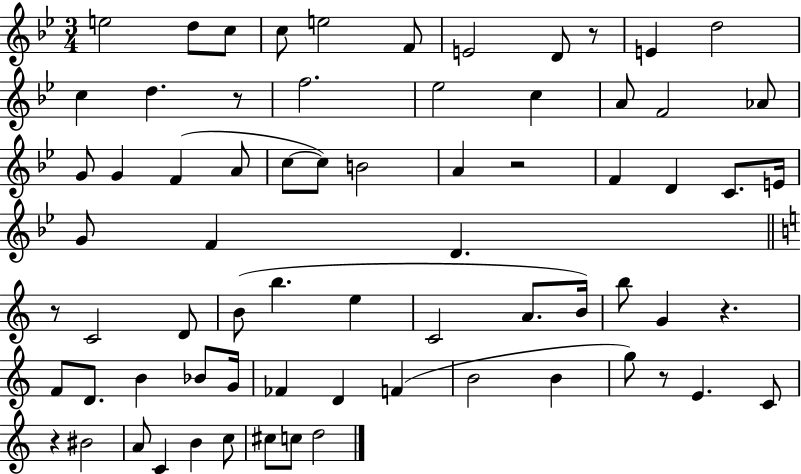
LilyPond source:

{
  \clef treble
  \numericTimeSignature
  \time 3/4
  \key bes \major
  e''2 d''8 c''8 | c''8 e''2 f'8 | e'2 d'8 r8 | e'4 d''2 | \break c''4 d''4. r8 | f''2. | ees''2 c''4 | a'8 f'2 aes'8 | \break g'8 g'4 f'4( a'8 | c''8~ c''8) b'2 | a'4 r2 | f'4 d'4 c'8. e'16 | \break g'8 f'4 d'4. | \bar "||" \break \key a \minor r8 c'2 d'8 | b'8( b''4. e''4 | c'2 a'8. b'16) | b''8 g'4 r4. | \break f'8 d'8. b'4 bes'8 g'16 | fes'4 d'4 f'4( | b'2 b'4 | g''8) r8 e'4. c'8 | \break r4 bis'2 | a'8 c'4 b'4 c''8 | cis''8 c''8 d''2 | \bar "|."
}